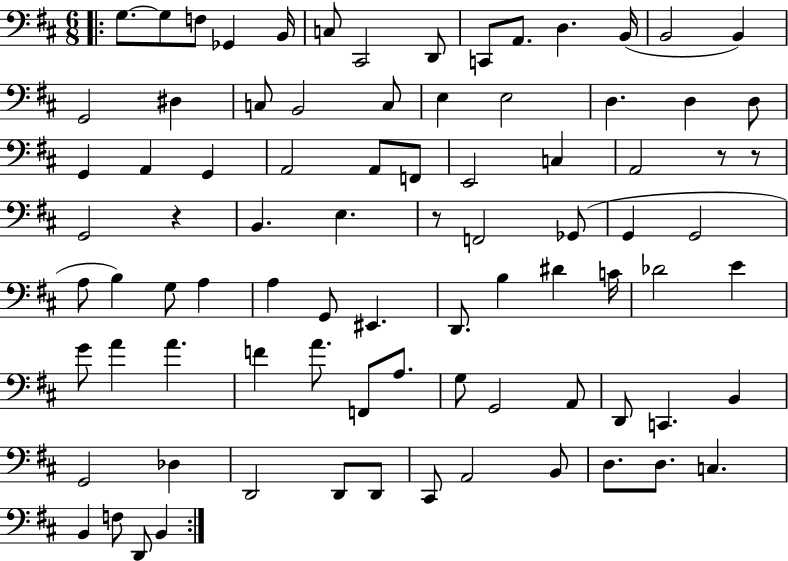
G3/e. G3/e F3/e Gb2/q B2/s C3/e C#2/h D2/e C2/e A2/e. D3/q. B2/s B2/h B2/q G2/h D#3/q C3/e B2/h C3/e E3/q E3/h D3/q. D3/q D3/e G2/q A2/q G2/q A2/h A2/e F2/e E2/h C3/q A2/h R/e R/e G2/h R/q B2/q. E3/q. R/e F2/h Gb2/e G2/q G2/h A3/e B3/q G3/e A3/q A3/q G2/e E#2/q. D2/e. B3/q D#4/q C4/s Db4/h E4/q G4/e A4/q A4/q. F4/q A4/e. F2/e A3/e. G3/e G2/h A2/e D2/e C2/q. B2/q G2/h Db3/q D2/h D2/e D2/e C#2/e A2/h B2/e D3/e. D3/e. C3/q. B2/q F3/e D2/e B2/q